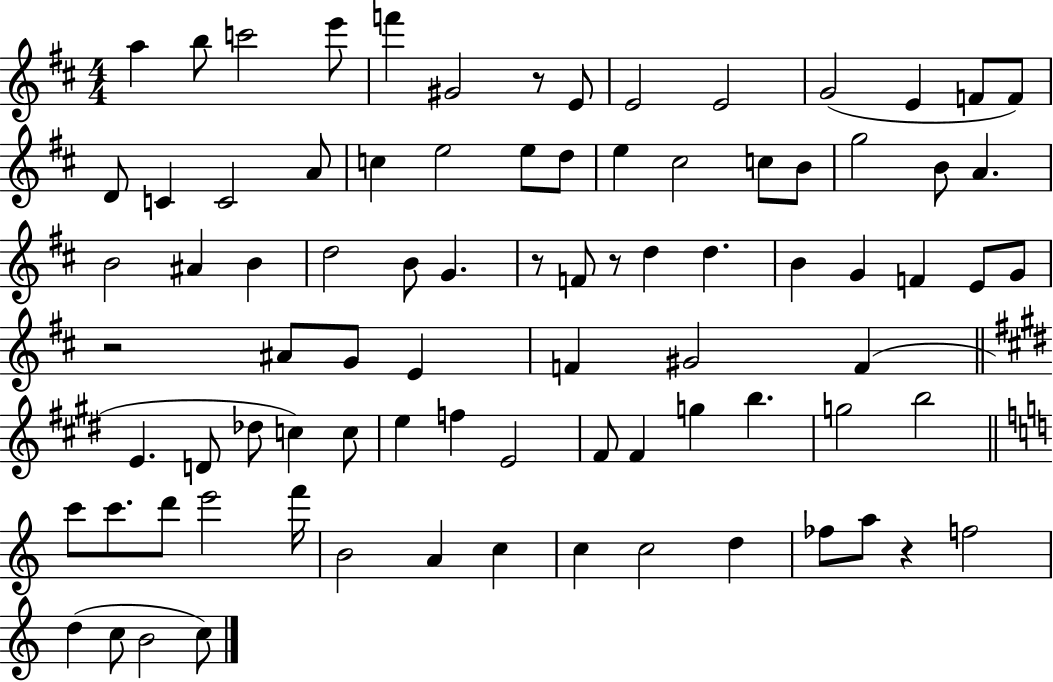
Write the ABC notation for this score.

X:1
T:
M:4/4
L:1/8
K:D
a2 b =c'4 e' | =f'2 ^G4 z E | E4 E4 | (G4 E2 =F =F) |
D =C2 =C4 A | =c2 e4 e d | e2 c4 =c B | g4 B A3 |
B4 ^A2 B2 | d4 B G3 | z =F z d2 d3 | B2 G2 =F2 E G |
z4 ^A G E2 | =F2 ^G4 (=F2 ||
K:E
E3 =D _d =c2) =c | e2 =f2 E4 | F F2 =g2 b3 | =g4 b4 ||
K:Am
c' c'3/2 d' e'4 f'/2 | B4 A2 c2 | c2 c4 d2 | _f a z2 =f4 |
(d2 c B4 c) |]